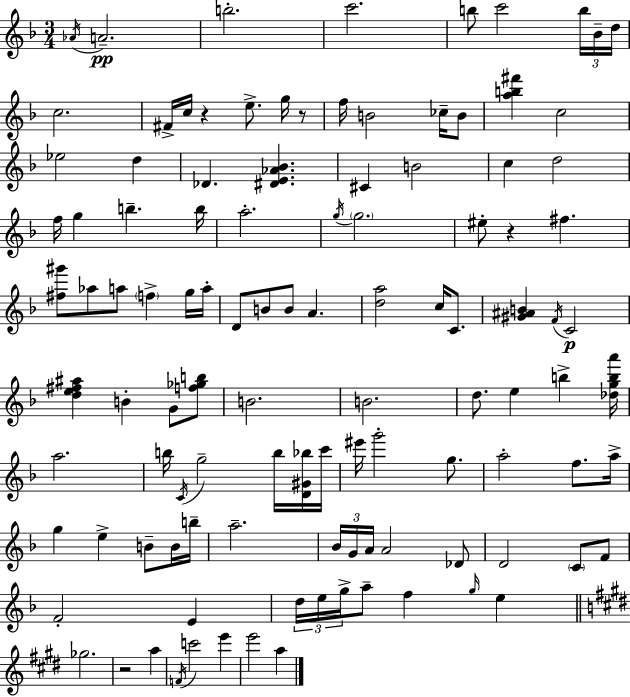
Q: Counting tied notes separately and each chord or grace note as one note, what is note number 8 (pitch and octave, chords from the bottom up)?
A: Bb4